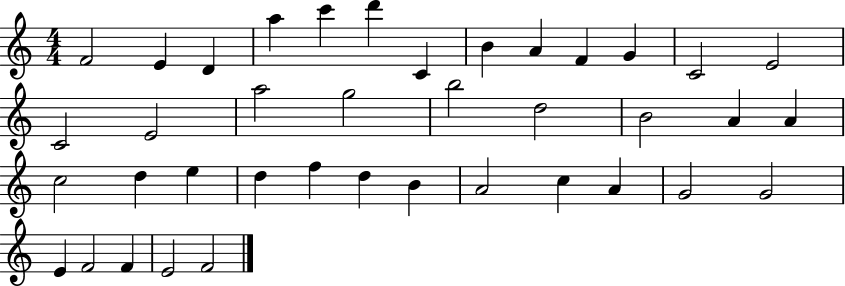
{
  \clef treble
  \numericTimeSignature
  \time 4/4
  \key c \major
  f'2 e'4 d'4 | a''4 c'''4 d'''4 c'4 | b'4 a'4 f'4 g'4 | c'2 e'2 | \break c'2 e'2 | a''2 g''2 | b''2 d''2 | b'2 a'4 a'4 | \break c''2 d''4 e''4 | d''4 f''4 d''4 b'4 | a'2 c''4 a'4 | g'2 g'2 | \break e'4 f'2 f'4 | e'2 f'2 | \bar "|."
}